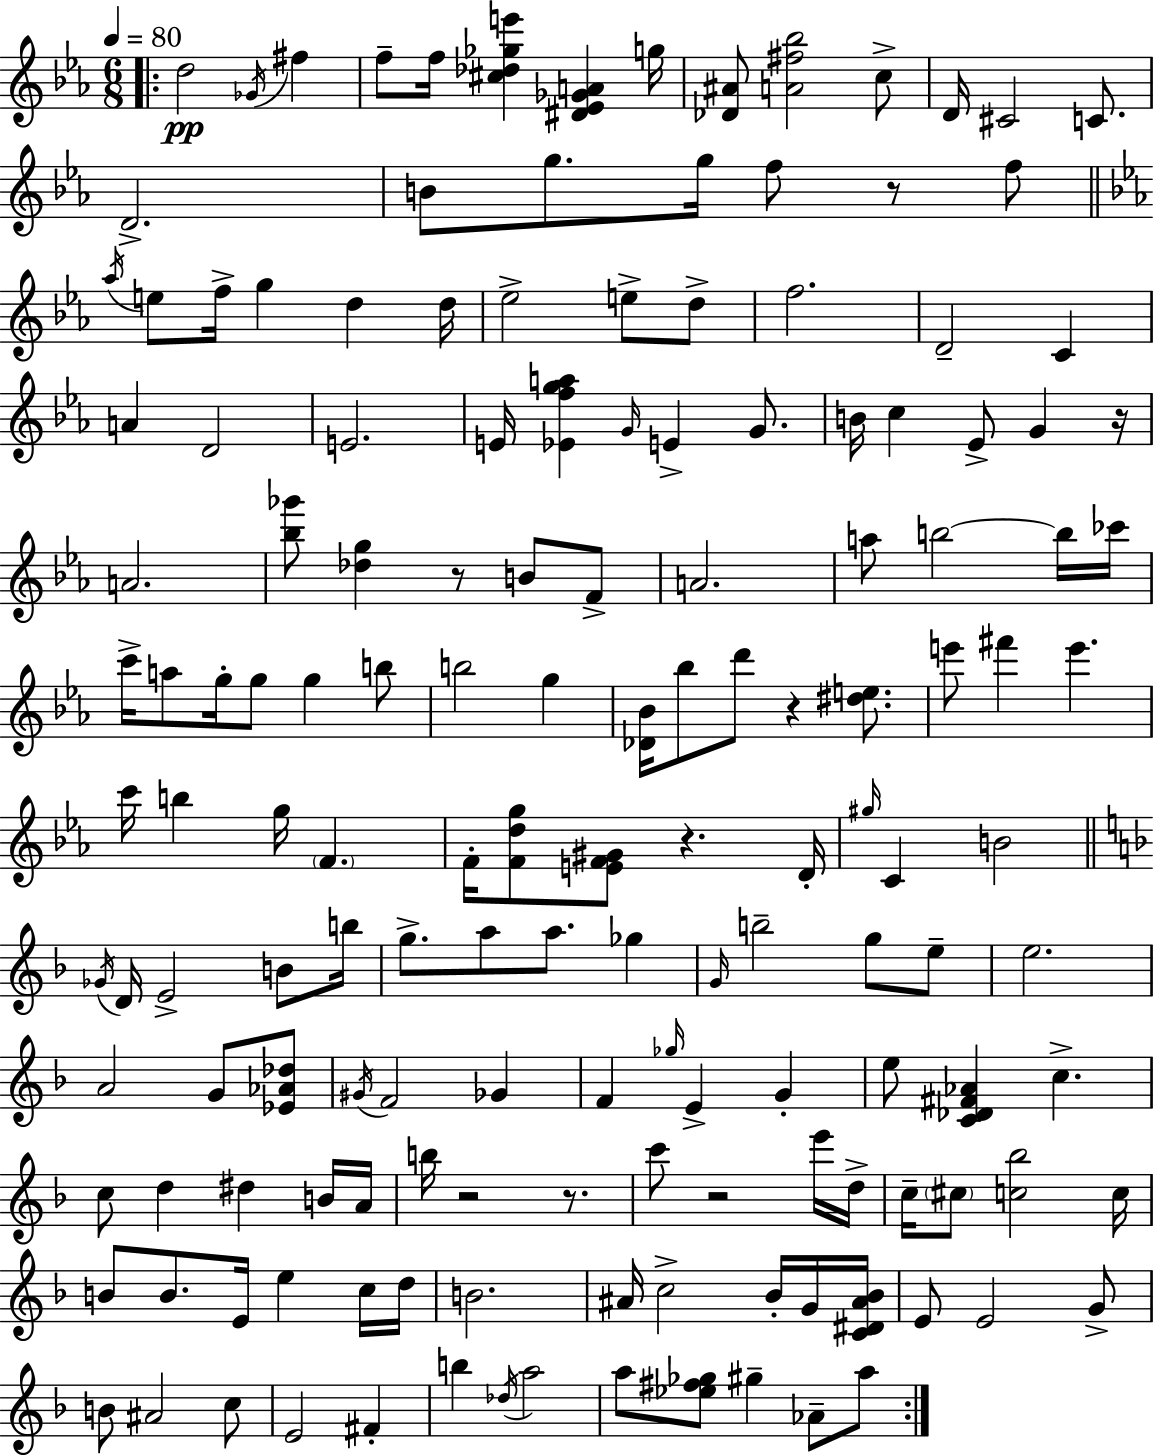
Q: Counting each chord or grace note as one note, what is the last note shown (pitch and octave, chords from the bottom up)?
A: A5